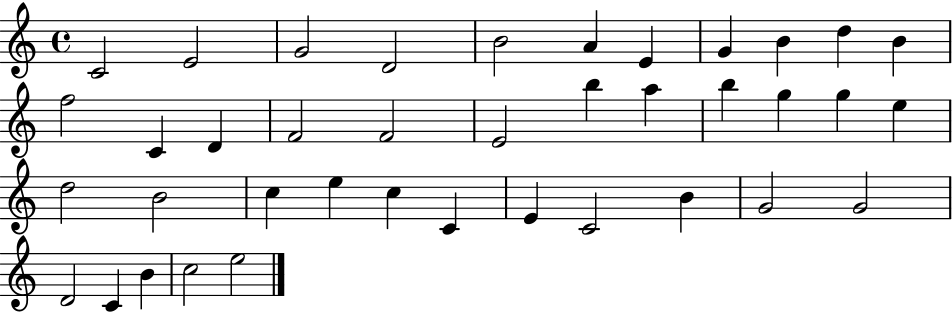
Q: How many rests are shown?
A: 0